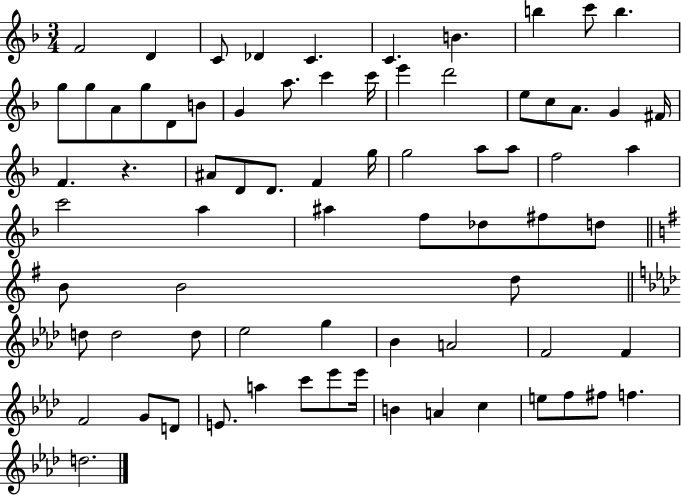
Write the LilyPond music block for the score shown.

{
  \clef treble
  \numericTimeSignature
  \time 3/4
  \key f \major
  f'2 d'4 | c'8 des'4 c'4. | c'4. b'4. | b''4 c'''8 b''4. | \break g''8 g''8 a'8 g''8 d'8 b'8 | g'4 a''8. c'''4 c'''16 | e'''4 d'''2 | e''8 c''8 a'8. g'4 fis'16 | \break f'4. r4. | ais'8 d'8 d'8. f'4 g''16 | g''2 a''8 a''8 | f''2 a''4 | \break c'''2 a''4 | ais''4 f''8 des''8 fis''8 d''8 | \bar "||" \break \key g \major b'8 b'2 d''8 | \bar "||" \break \key aes \major d''8 d''2 d''8 | ees''2 g''4 | bes'4 a'2 | f'2 f'4 | \break f'2 g'8 d'8 | e'8. a''4 c'''8 ees'''8 ees'''16 | b'4 a'4 c''4 | e''8 f''8 fis''8 f''4. | \break d''2. | \bar "|."
}